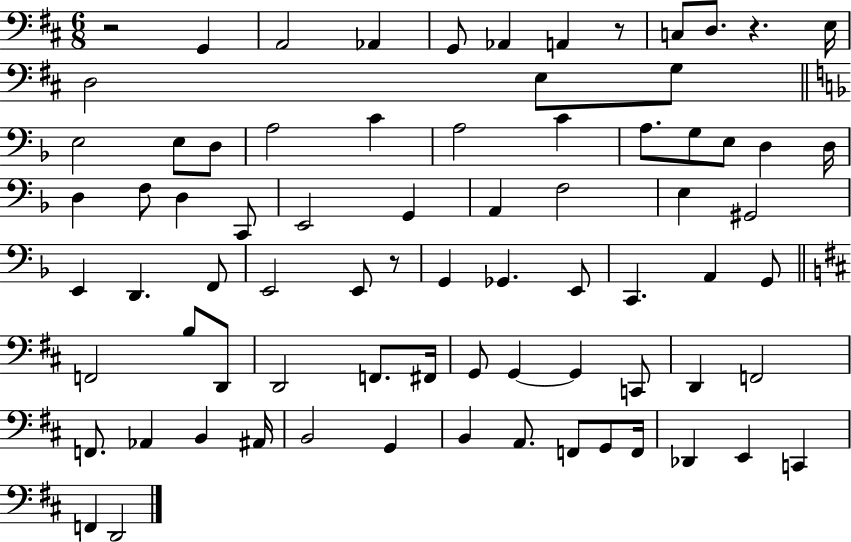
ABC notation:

X:1
T:
M:6/8
L:1/8
K:D clef=bass
z4 G,,2 | A,,4 _A,,2 | G,, _A,,2 =A,,2 z | =C, D,3/2 z3 E,/2 |
D,4 E, G, ||
K:Dm clef=bass
E,4 E, D, | A,4 C2 | A,4 C2 | A,3/2 G, E, D,2 D,/2 |
D,2 F, D,2 C,, | E,,4 G,,2 | A,,2 F,4 | E,2 ^G,,4 |
E,,2 D,,3 F,, | E,,4 E,, z | G,,2 _G,,3 E,, | C,,3 A,,2 G,, ||
K:Bm clef=bass
=F,,4 B, D,, | D,,4 =F,,3/2 ^F,,/2 | G,, G,,2- G,,2 =C,, | D,,2 =F,,4 |
=F,,3/2 _A,,2 B,,2 ^A,,/2 | B,,4 G,,2 | B,,2 A,,3/2 =F,, G,, =F,,/2 | _D,,2 E,,2 =C,,2 |
=F,,2 D,,4 |]